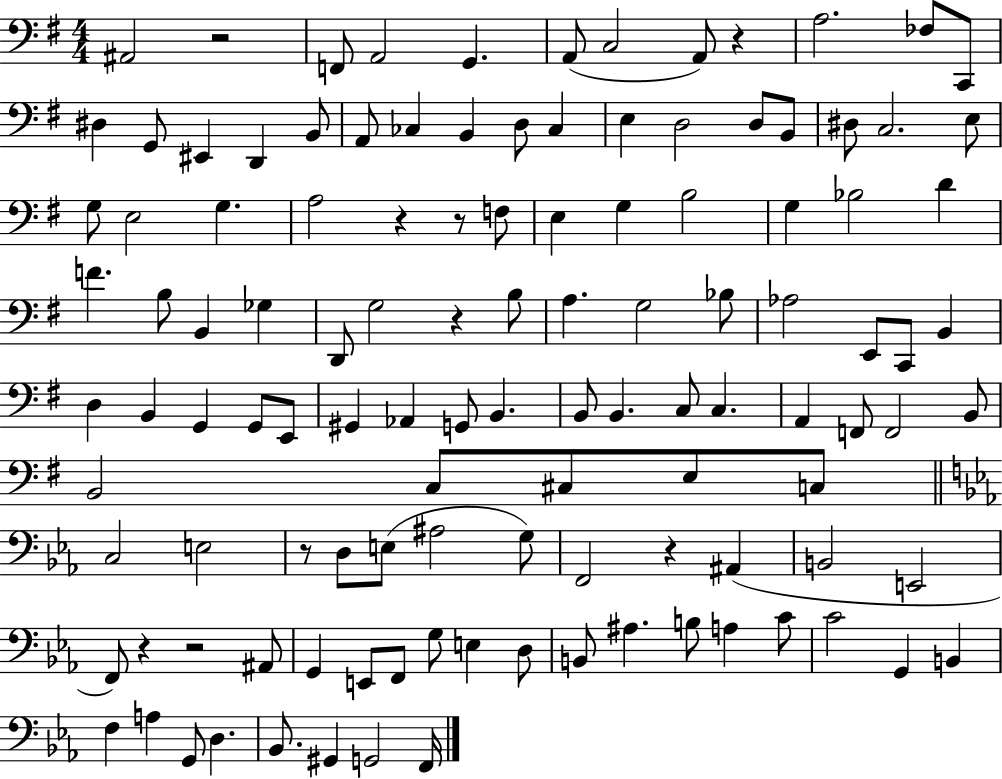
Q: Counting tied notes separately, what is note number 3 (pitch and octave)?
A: A2